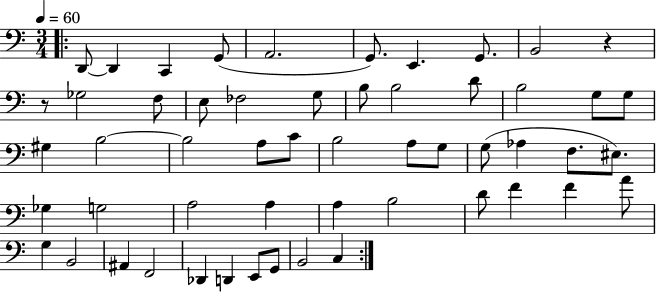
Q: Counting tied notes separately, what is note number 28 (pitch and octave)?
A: G3